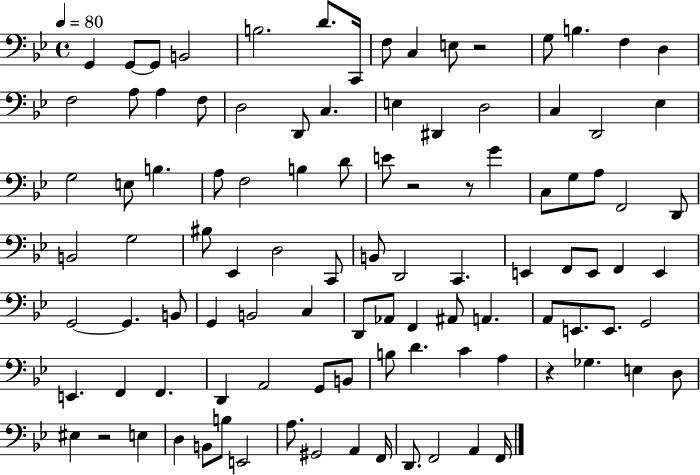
{
  \clef bass
  \time 4/4
  \defaultTimeSignature
  \key bes \major
  \tempo 4 = 80
  g,4 g,8~ g,8 b,2 | b2. d'8. c,16 | f8 c4 e8 r2 | g8 b4. f4 d4 | \break f2 a8 a4 f8 | d2 d,8 c4. | e4 dis,4 d2 | c4 d,2 ees4 | \break g2 e8 b4. | a8 f2 b4 d'8 | e'8 r2 r8 g'4 | c8 g8 a8 f,2 d,8 | \break b,2 g2 | bis8 ees,4 d2 c,8 | b,8 d,2 c,4. | e,4 f,8 e,8 f,4 e,4 | \break g,2~ g,4. b,8 | g,4 b,2 c4 | d,8 aes,8 f,4 ais,8 a,4. | a,8 e,8. e,8. g,2 | \break e,4. f,4 f,4. | d,4 a,2 g,8 b,8 | b8 d'4. c'4 a4 | r4 ges4. e4 d8 | \break eis4 r2 e4 | d4 b,8 b8 e,2 | a8. gis,2 a,4 f,16 | d,8. f,2 a,4 f,16 | \break \bar "|."
}